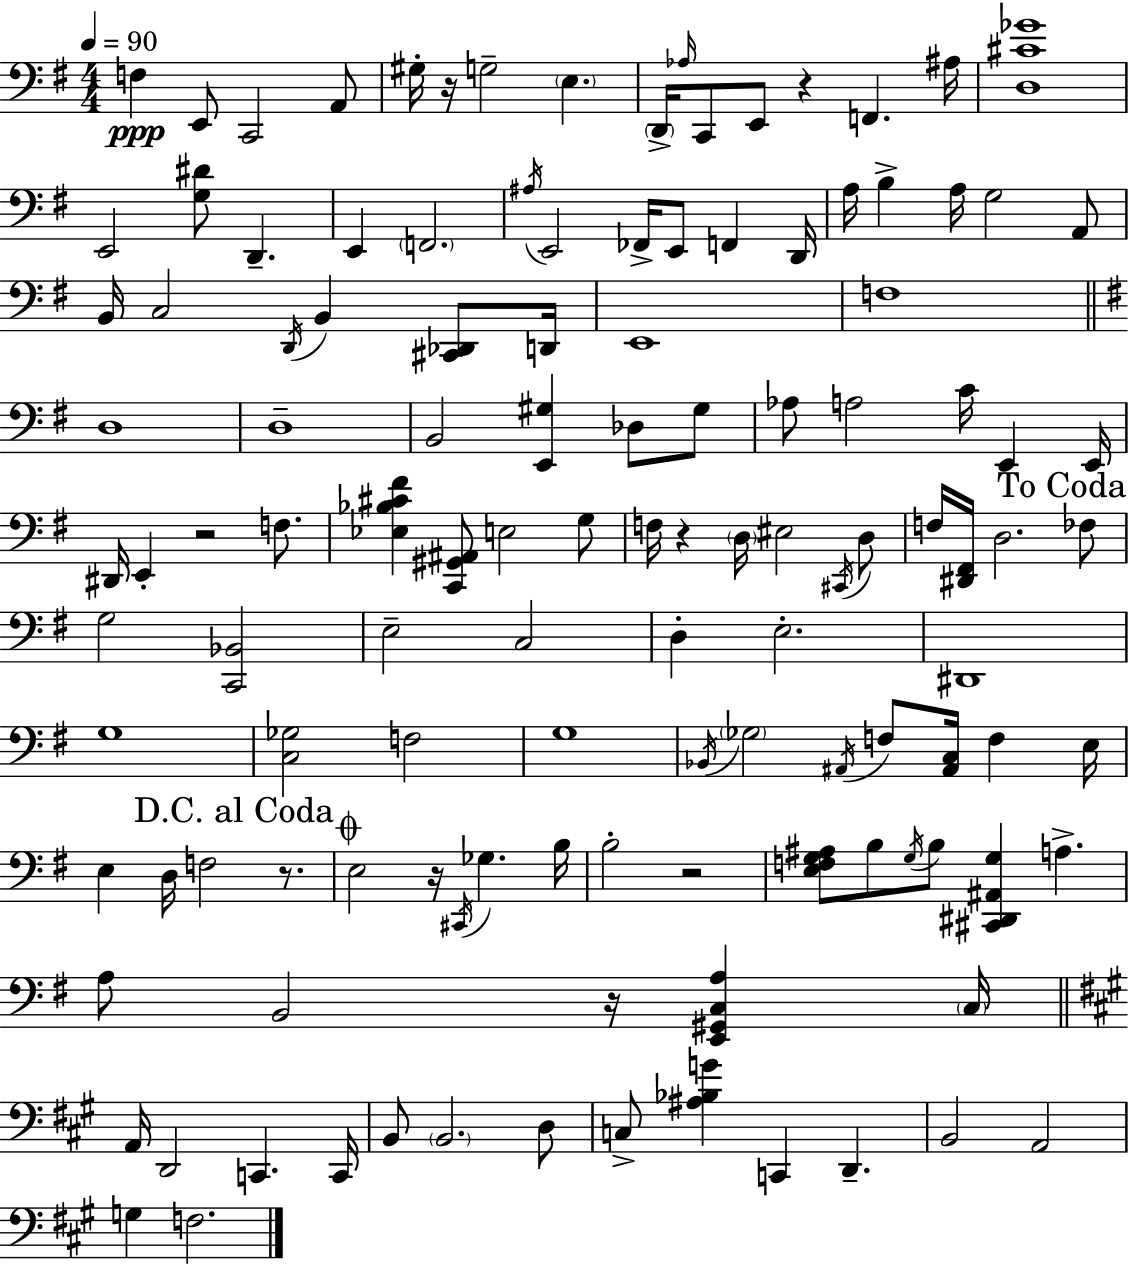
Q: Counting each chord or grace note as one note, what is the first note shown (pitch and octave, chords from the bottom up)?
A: F3